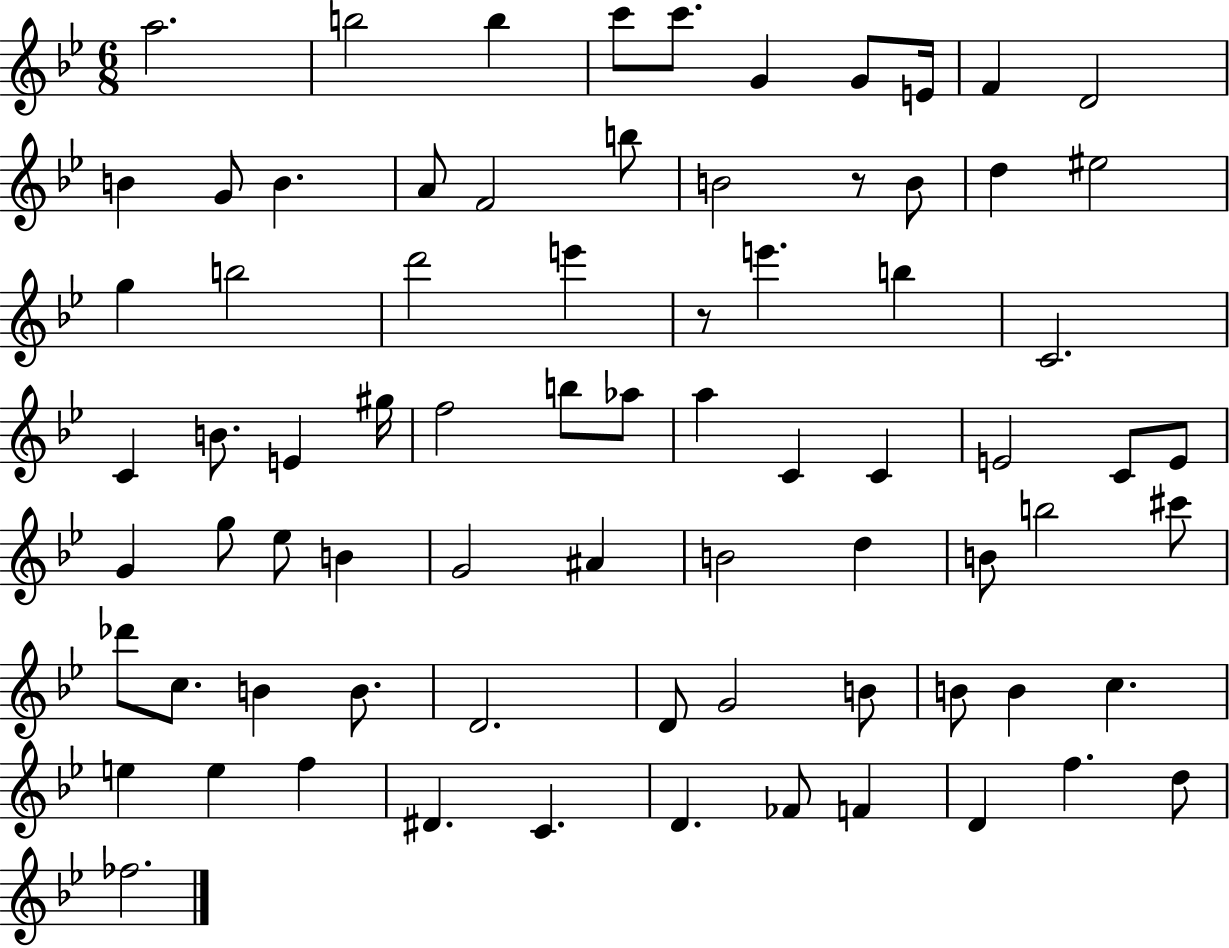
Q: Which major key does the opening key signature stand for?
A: Bb major